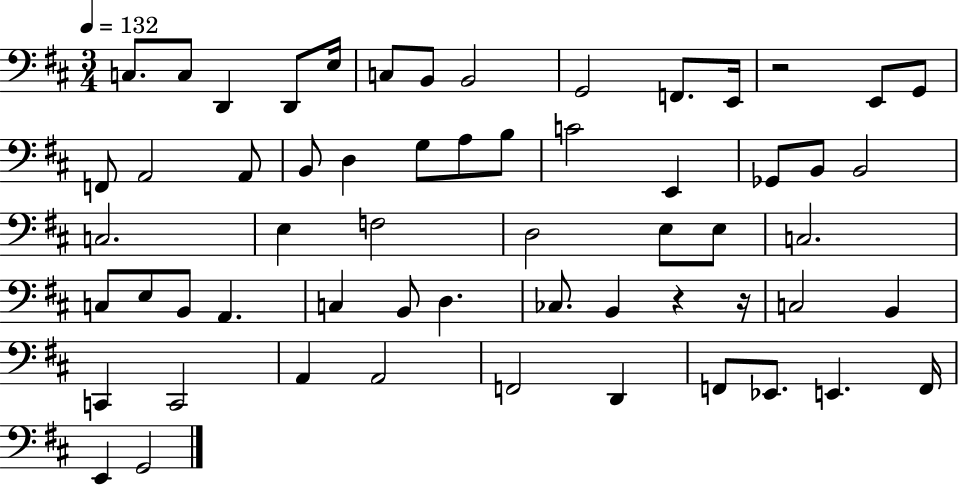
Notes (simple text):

C3/e. C3/e D2/q D2/e E3/s C3/e B2/e B2/h G2/h F2/e. E2/s R/h E2/e G2/e F2/e A2/h A2/e B2/e D3/q G3/e A3/e B3/e C4/h E2/q Gb2/e B2/e B2/h C3/h. E3/q F3/h D3/h E3/e E3/e C3/h. C3/e E3/e B2/e A2/q. C3/q B2/e D3/q. Cb3/e. B2/q R/q R/s C3/h B2/q C2/q C2/h A2/q A2/h F2/h D2/q F2/e Eb2/e. E2/q. F2/s E2/q G2/h